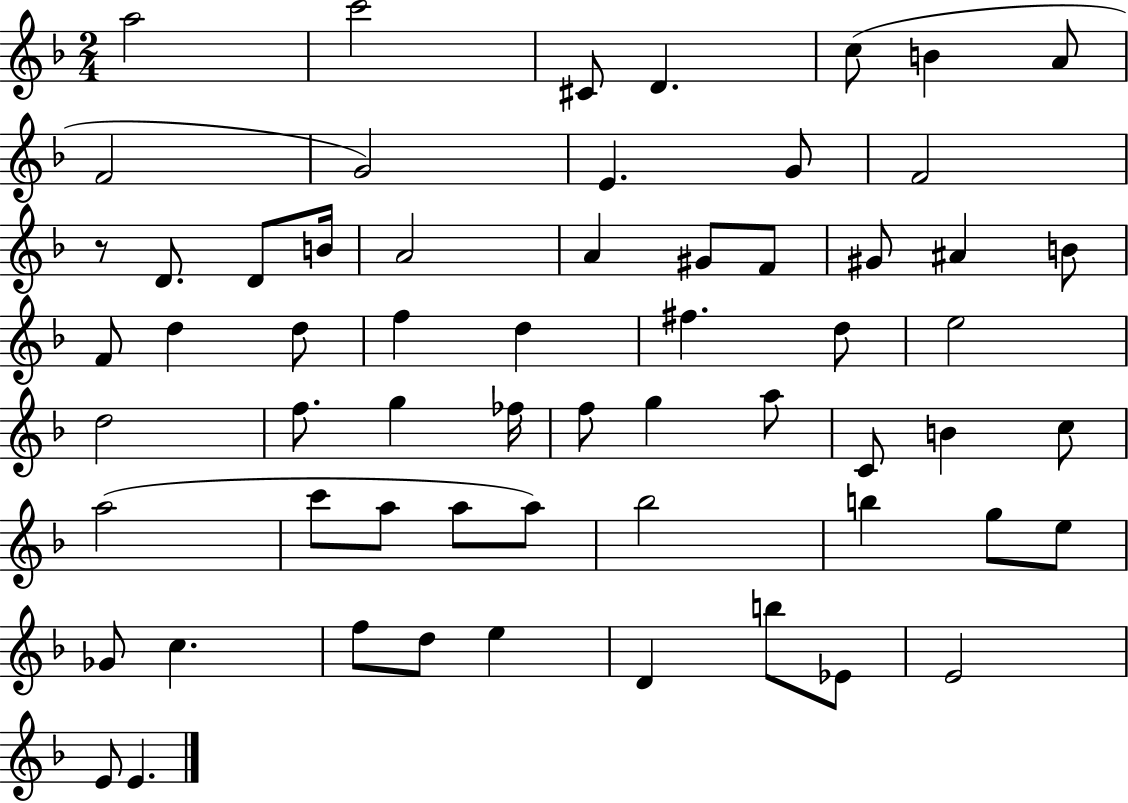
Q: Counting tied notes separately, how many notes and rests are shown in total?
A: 61